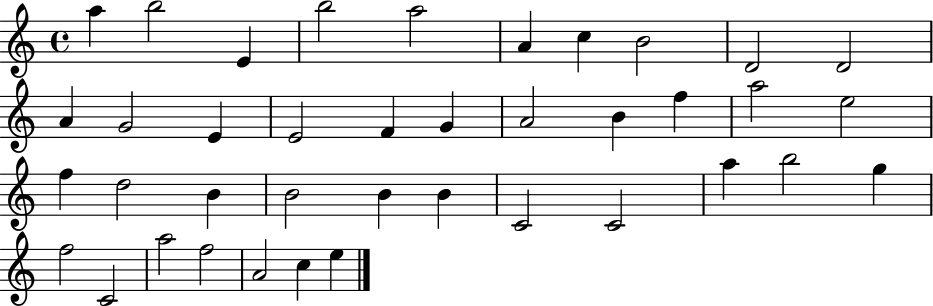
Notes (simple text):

A5/q B5/h E4/q B5/h A5/h A4/q C5/q B4/h D4/h D4/h A4/q G4/h E4/q E4/h F4/q G4/q A4/h B4/q F5/q A5/h E5/h F5/q D5/h B4/q B4/h B4/q B4/q C4/h C4/h A5/q B5/h G5/q F5/h C4/h A5/h F5/h A4/h C5/q E5/q